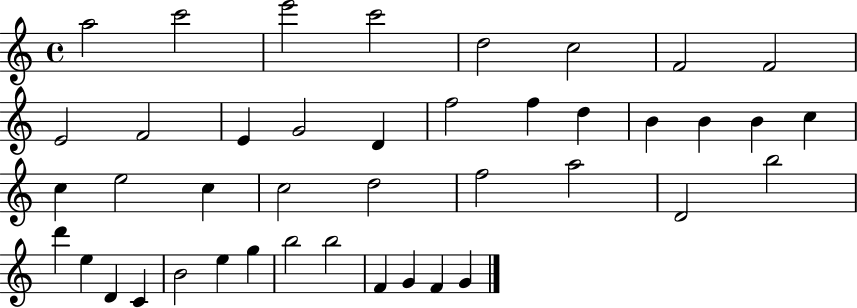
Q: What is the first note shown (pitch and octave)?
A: A5